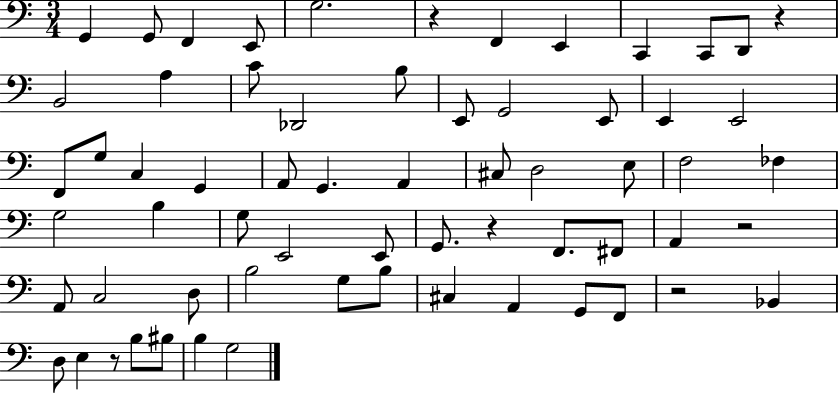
{
  \clef bass
  \numericTimeSignature
  \time 3/4
  \key c \major
  g,4 g,8 f,4 e,8 | g2. | r4 f,4 e,4 | c,4 c,8 d,8 r4 | \break b,2 a4 | c'8 des,2 b8 | e,8 g,2 e,8 | e,4 e,2 | \break f,8 g8 c4 g,4 | a,8 g,4. a,4 | cis8 d2 e8 | f2 fes4 | \break g2 b4 | g8 e,2 e,8 | g,8. r4 f,8. fis,8 | a,4 r2 | \break a,8 c2 d8 | b2 g8 b8 | cis4 a,4 g,8 f,8 | r2 bes,4 | \break d8 e4 r8 b8 bis8 | b4 g2 | \bar "|."
}